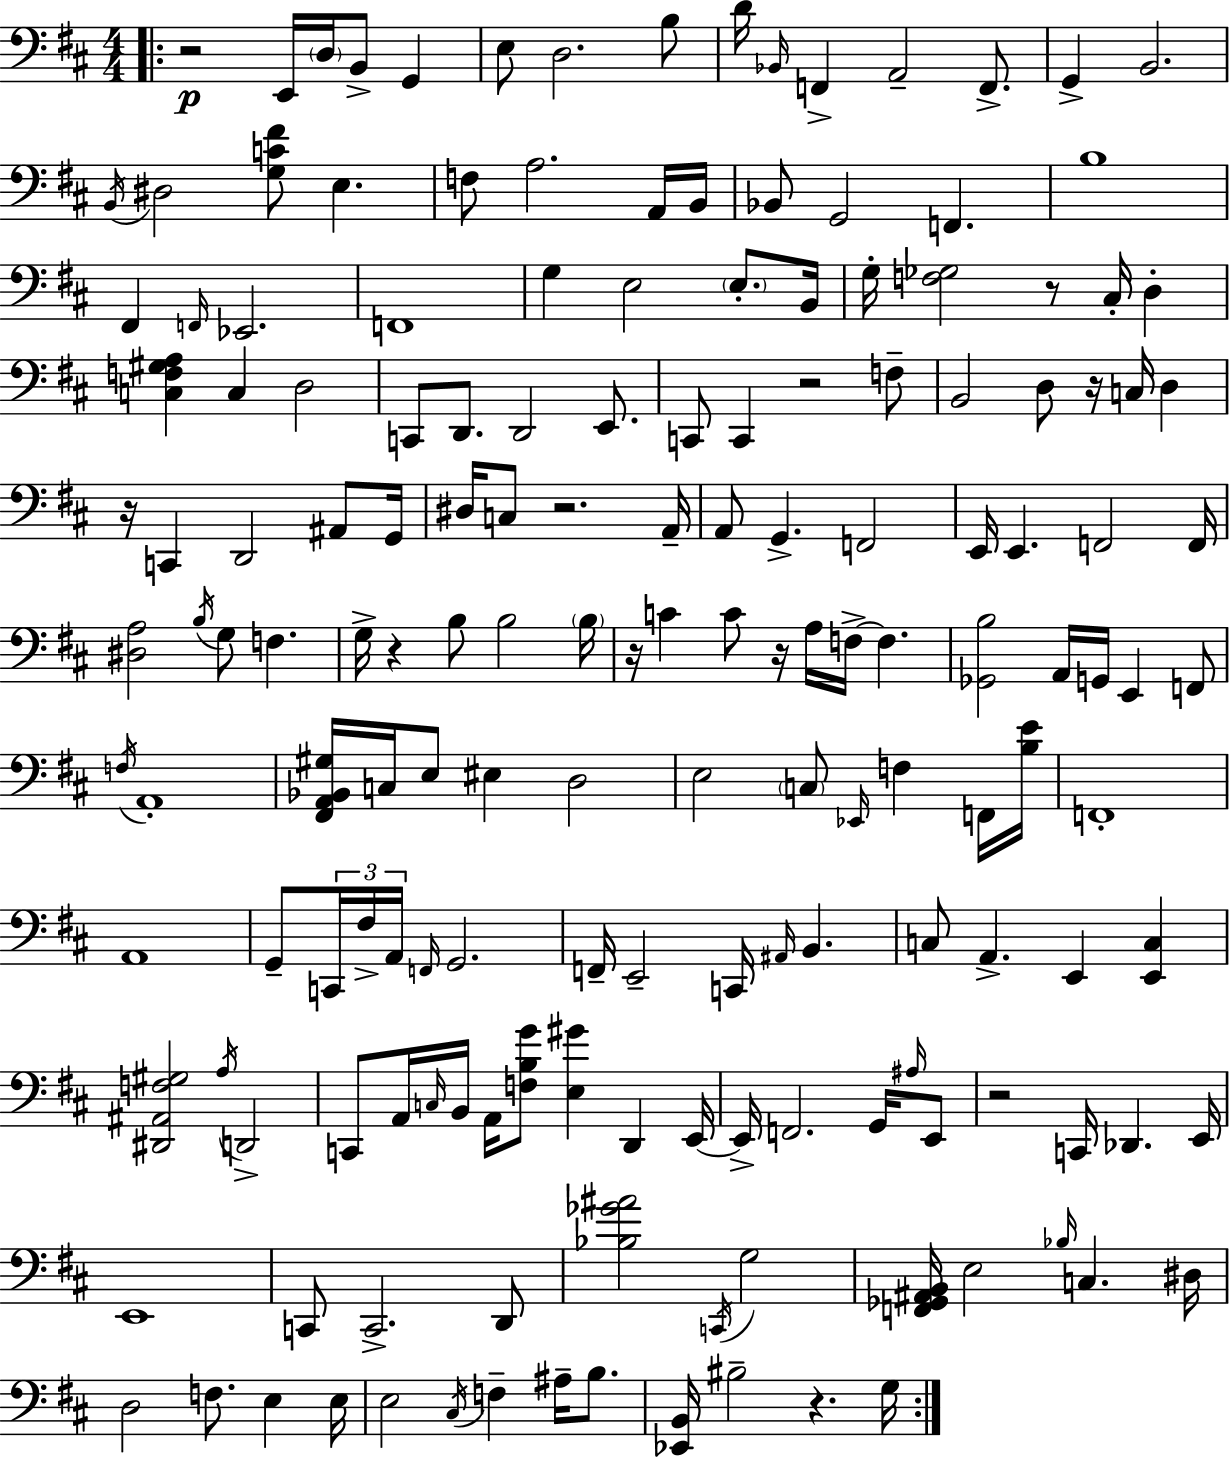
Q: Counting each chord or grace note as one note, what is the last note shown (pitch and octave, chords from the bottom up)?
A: G3